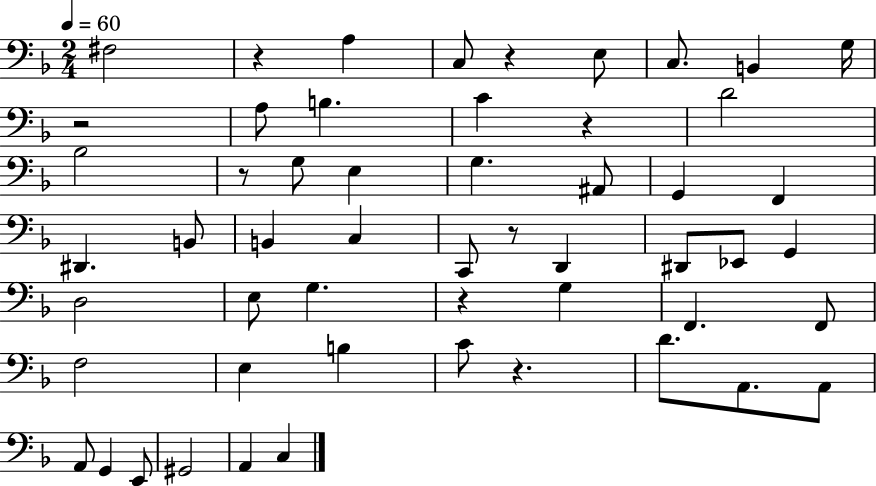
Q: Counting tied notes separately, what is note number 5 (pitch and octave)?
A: C3